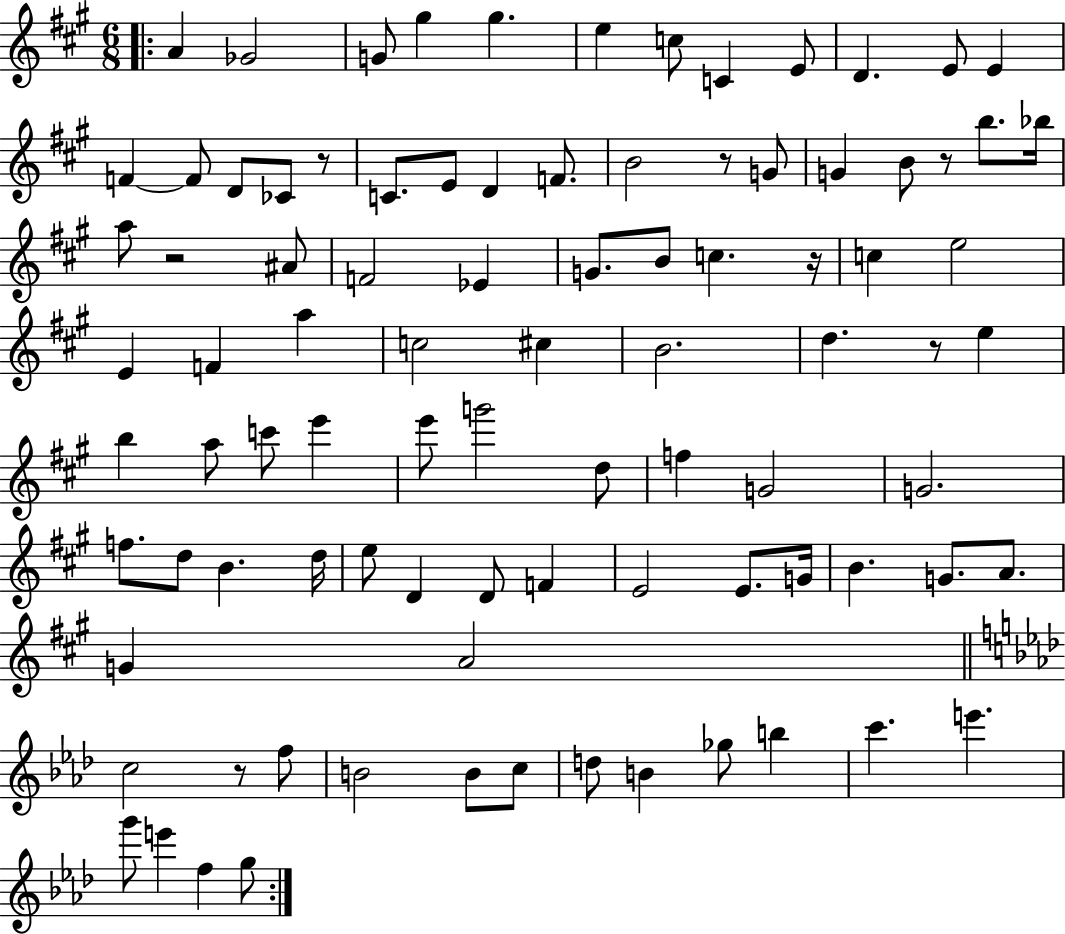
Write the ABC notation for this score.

X:1
T:
M:6/8
L:1/8
K:A
|: A2 _G4 | =G ^g2 ^g3 | e2 =c =C2 E | D3 E E2 |
=F2- =F D _C z | =C3/2 E D2 =F3/2 | B4 z =G | =G2 B z b3/2 _b/2 |
a z4 ^A | =F4 _E2 | =G3/2 B =c3 z/2 | =c2 e4 |
E2 =F2 a2 | =c4 ^c2 | B6 | d3 z e2 |
b2 a =c' e'2 | e' =g'4 d | =f2 =G4 | =G6 |
=f3/2 d B3 d/2 | e D2 D =F2 | E4 E3/2 =G/2 | B3 =G3/2 A3/2 |
=G2 A4 ||
K:Ab
c4 z f | =B4 =B c | =d =B2 _g =b2 | c'3 =e'3 |
g' =e'2 f2 g :|